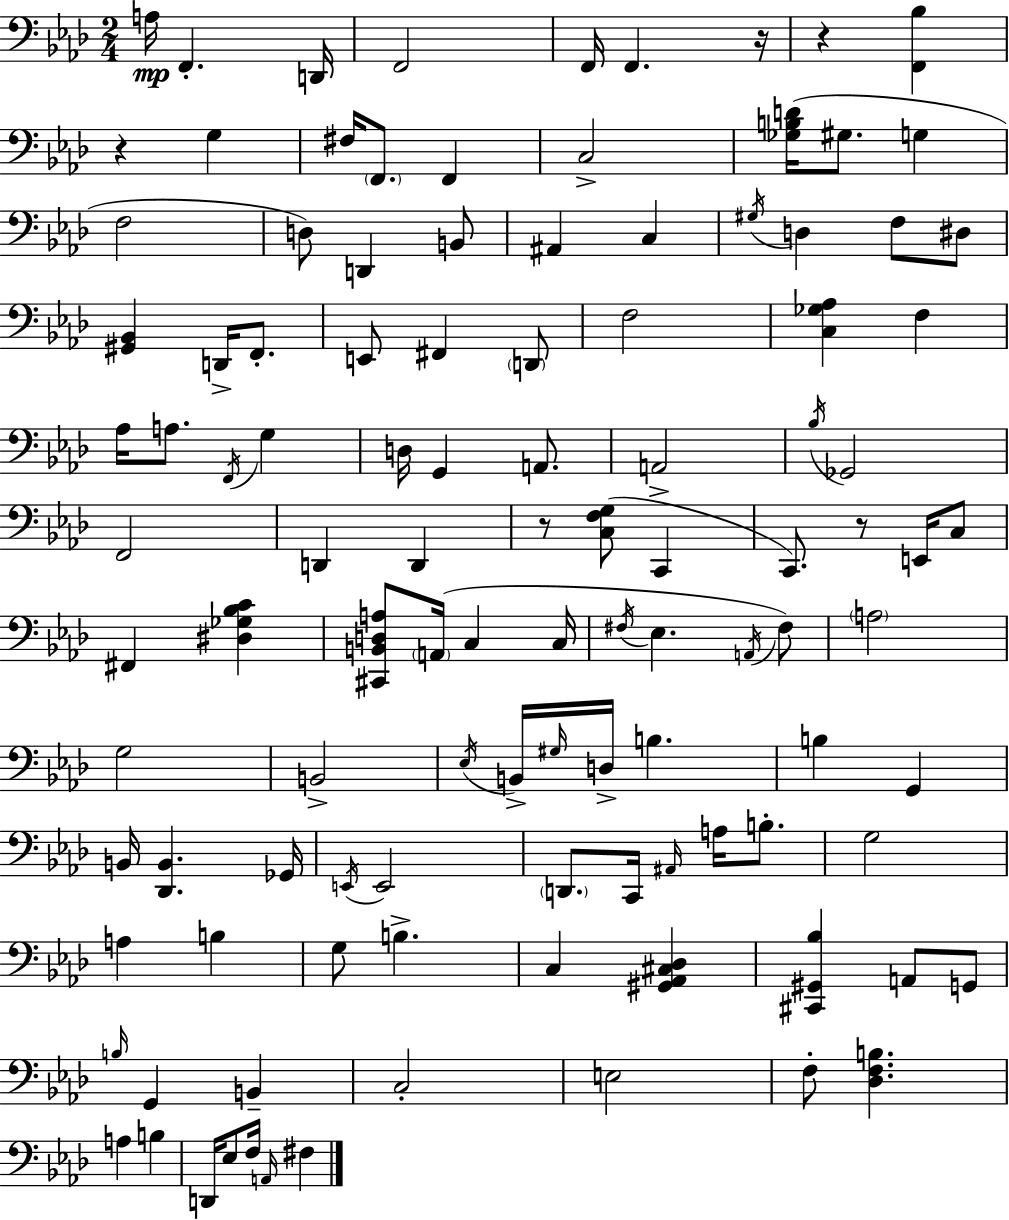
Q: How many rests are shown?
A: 5